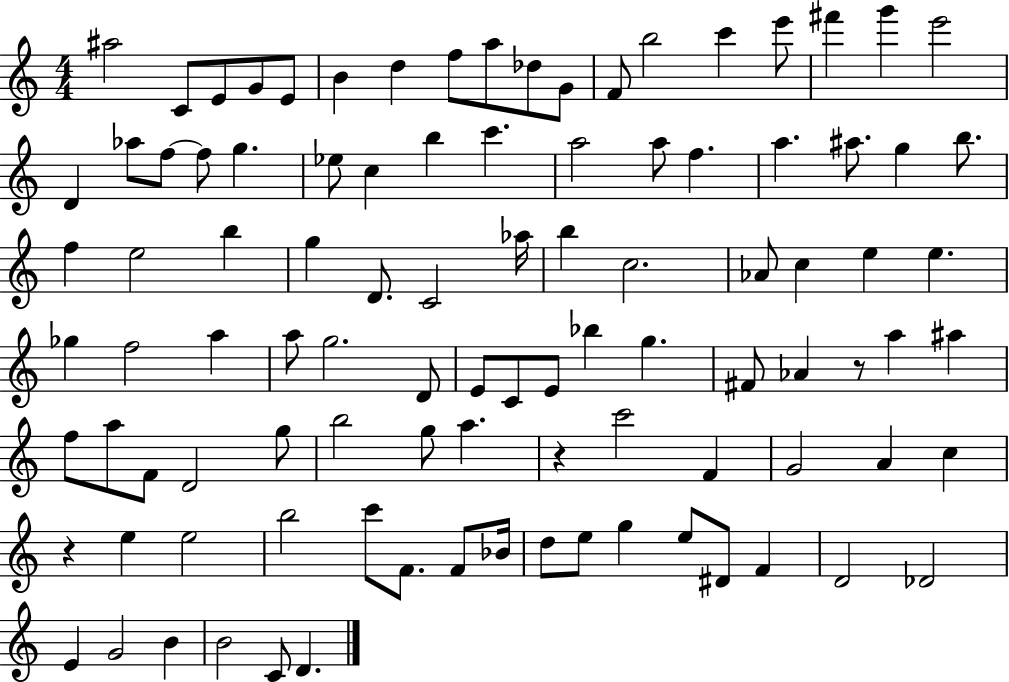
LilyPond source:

{
  \clef treble
  \numericTimeSignature
  \time 4/4
  \key c \major
  ais''2 c'8 e'8 g'8 e'8 | b'4 d''4 f''8 a''8 des''8 g'8 | f'8 b''2 c'''4 e'''8 | fis'''4 g'''4 e'''2 | \break d'4 aes''8 f''8~ f''8 g''4. | ees''8 c''4 b''4 c'''4. | a''2 a''8 f''4. | a''4. ais''8. g''4 b''8. | \break f''4 e''2 b''4 | g''4 d'8. c'2 aes''16 | b''4 c''2. | aes'8 c''4 e''4 e''4. | \break ges''4 f''2 a''4 | a''8 g''2. d'8 | e'8 c'8 e'8 bes''4 g''4. | fis'8 aes'4 r8 a''4 ais''4 | \break f''8 a''8 f'8 d'2 g''8 | b''2 g''8 a''4. | r4 c'''2 f'4 | g'2 a'4 c''4 | \break r4 e''4 e''2 | b''2 c'''8 f'8. f'8 bes'16 | d''8 e''8 g''4 e''8 dis'8 f'4 | d'2 des'2 | \break e'4 g'2 b'4 | b'2 c'8 d'4. | \bar "|."
}